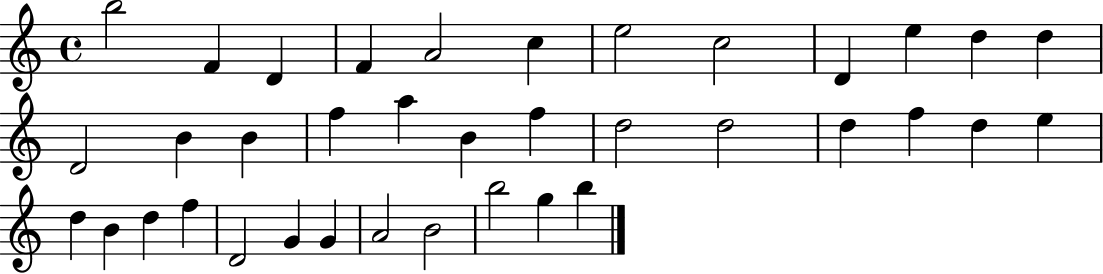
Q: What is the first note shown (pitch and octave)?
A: B5